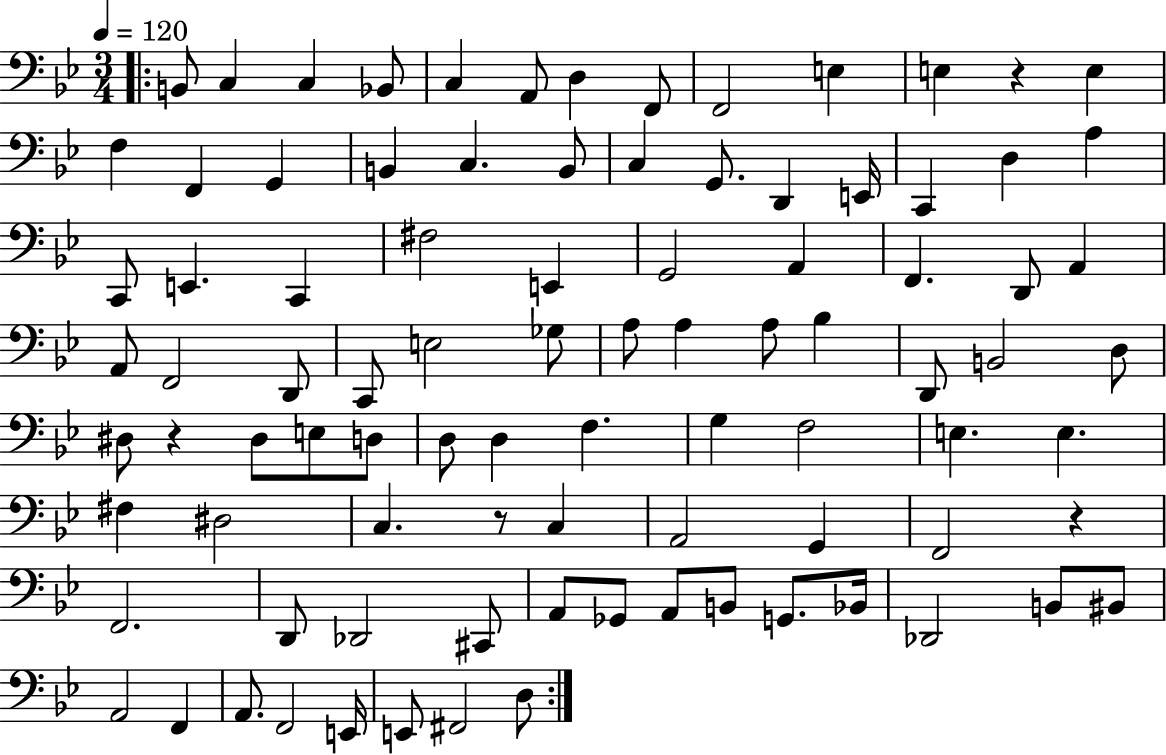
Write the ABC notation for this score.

X:1
T:
M:3/4
L:1/8
Q:1/4=120
K:Bb clef=bass
|: =B,, C,2 C,2 _B,, | C,2 A,, D,2 F,, | F,,4 =E,2 | =E,2 z2 =E,2 |
F,2 F,,2 G,,2 | =B,,2 C,3 =B,, | C,2 G,,3/2 D,,2 =E,,/2 | C,,2 D,2 A,2 |
C,, =E,,3 C,,2 | ^F,4 =E,,2 | G,,4 A,,2 | F,,3 D,, A,,2 |
A,, F,,4 D,, | C,, =E,4 _G, | A, A,2 A, B,2 | D,, =B,,4 D, |
^D, z2 ^D, =E, =D, | D, D,2 F,3 | G,2 F,4 | =E,3 =E,3 |
^F,2 ^D,4 | C,3 z C,2 | A,,4 G,,2 | F,,4 z2 |
F,,6 | D,, _D,,4 ^C,, | A,, _G,, A,, =B,, =G,,3/2 _B,,/2 | _D,,4 =B,, ^B,, |
A,,4 F,,2 | A,,3/2 F,,4 =E,,/2 | =E,, ^F,,4 D, :|